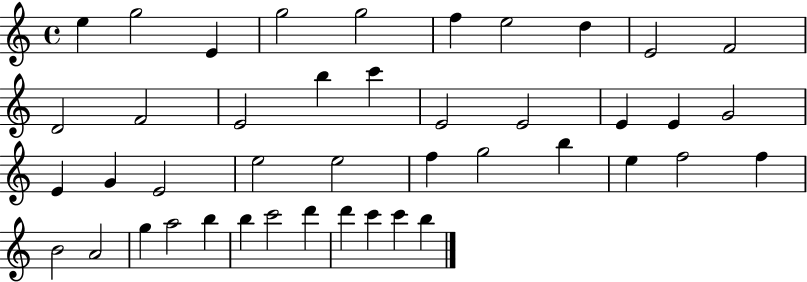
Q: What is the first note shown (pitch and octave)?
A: E5